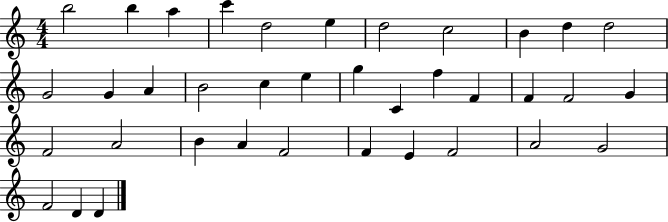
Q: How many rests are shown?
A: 0